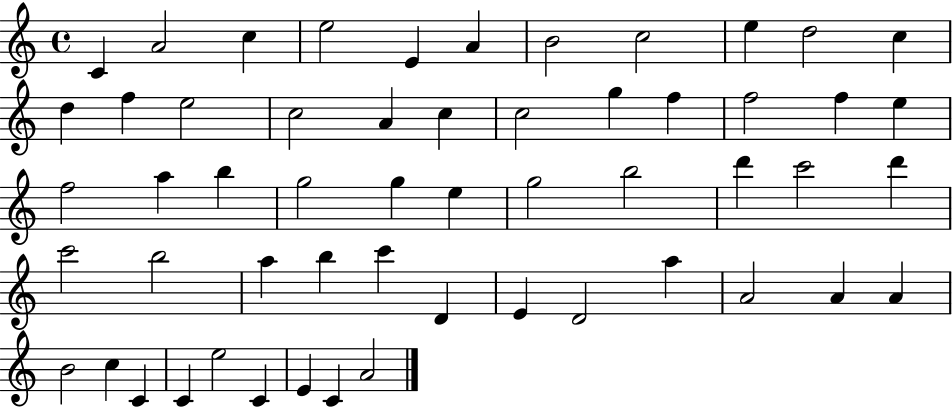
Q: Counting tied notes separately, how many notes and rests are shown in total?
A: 55